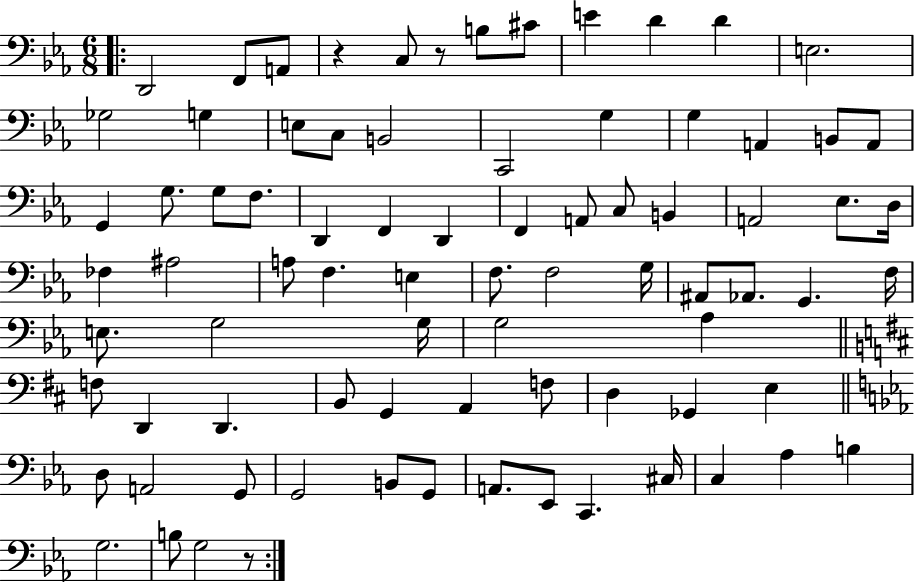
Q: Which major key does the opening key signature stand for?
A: Eb major